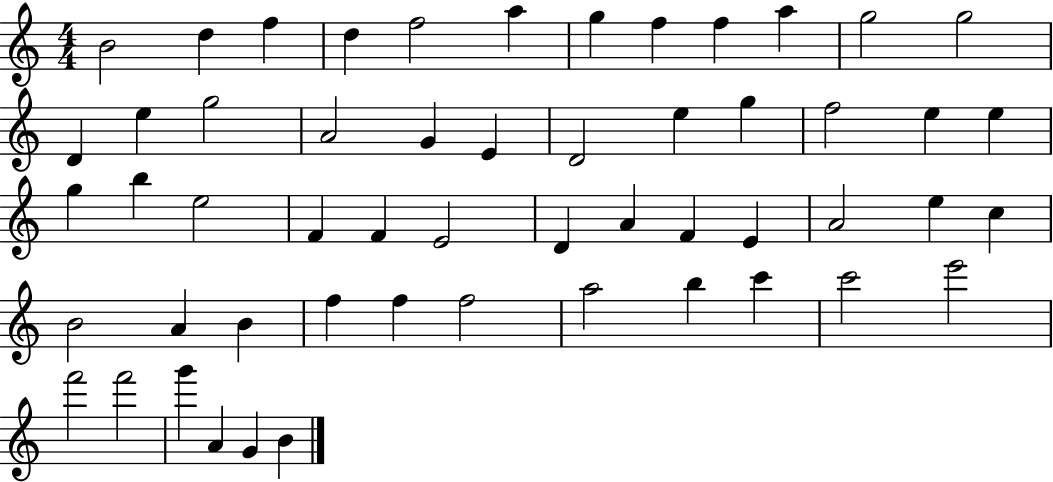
{
  \clef treble
  \numericTimeSignature
  \time 4/4
  \key c \major
  b'2 d''4 f''4 | d''4 f''2 a''4 | g''4 f''4 f''4 a''4 | g''2 g''2 | \break d'4 e''4 g''2 | a'2 g'4 e'4 | d'2 e''4 g''4 | f''2 e''4 e''4 | \break g''4 b''4 e''2 | f'4 f'4 e'2 | d'4 a'4 f'4 e'4 | a'2 e''4 c''4 | \break b'2 a'4 b'4 | f''4 f''4 f''2 | a''2 b''4 c'''4 | c'''2 e'''2 | \break f'''2 f'''2 | g'''4 a'4 g'4 b'4 | \bar "|."
}